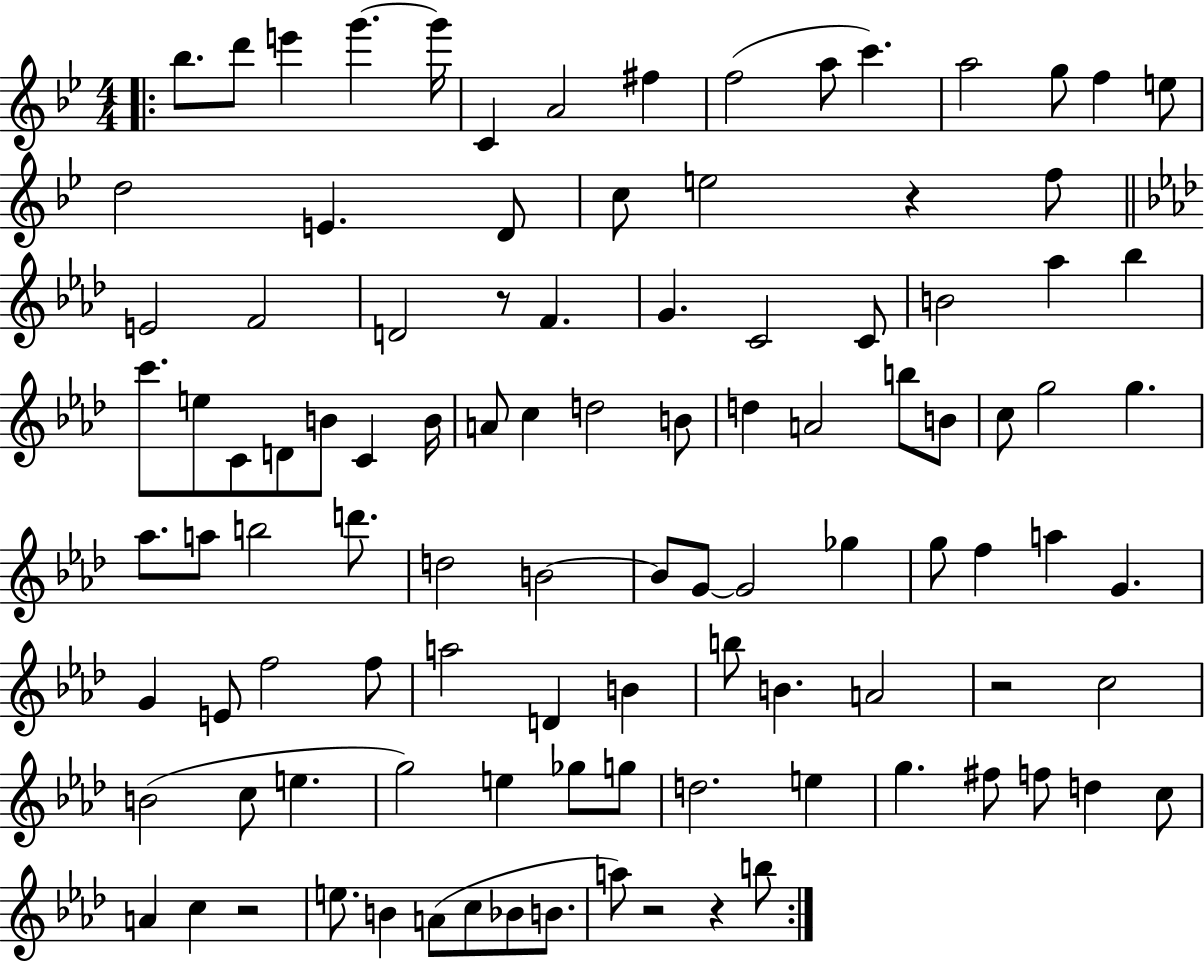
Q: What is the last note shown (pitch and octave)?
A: B5